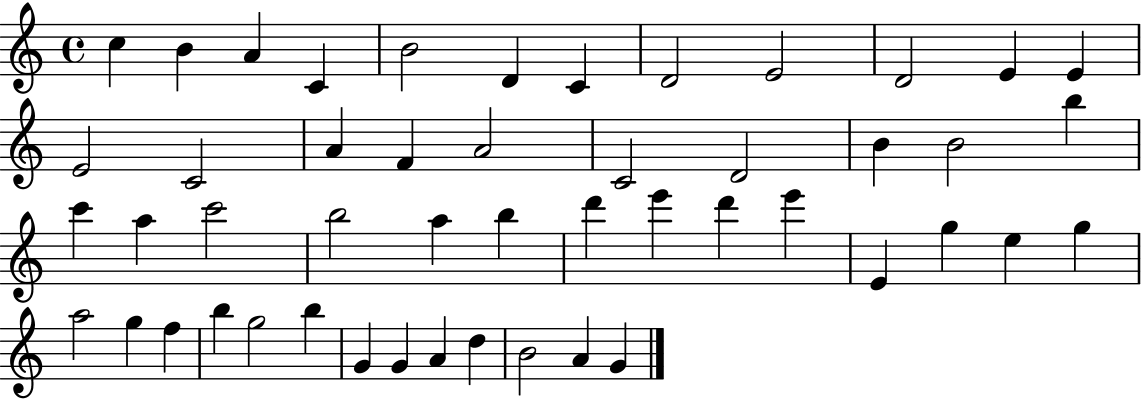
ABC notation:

X:1
T:
M:C
L:1/8
K:C
c2 B2 A2 C2 | B4 D2 C2 | D4 E4 | D4 E2 E2 |
E4 C4 | A2 F2 A4 | C4 D4 | B2 B4 b2 |
c'2 a2 c'4 | b4 a2 b2 | d'2 e'2 d'2 e'2 | E2 g2 e2 g2 |
a4 g2 f2 | b2 g4 b2 | G2 G2 A2 d2 | B4 A2 G2 |]